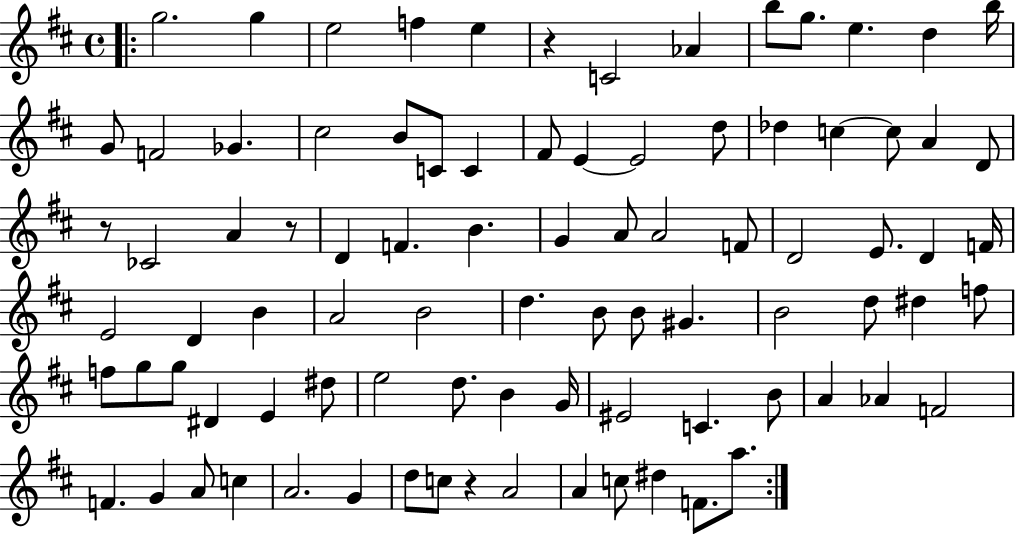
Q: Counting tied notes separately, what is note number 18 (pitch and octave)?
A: C4